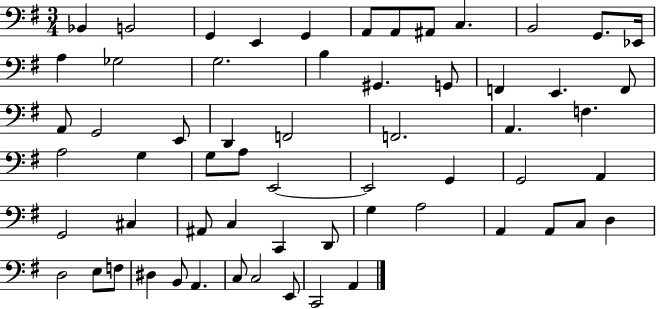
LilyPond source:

{
  \clef bass
  \numericTimeSignature
  \time 3/4
  \key g \major
  bes,4 b,2 | g,4 e,4 g,4 | a,8 a,8 ais,8 c4. | b,2 g,8. ees,16 | \break a4 ges2 | g2. | b4 gis,4. g,8 | f,4 e,4. f,8 | \break a,8 g,2 e,8 | d,4 f,2 | f,2. | a,4. f4. | \break a2 g4 | g8 a8 e,2~ | e,2 g,4 | g,2 a,4 | \break g,2 cis4 | ais,8 c4 c,4 d,8 | g4 a2 | a,4 a,8 c8 d4 | \break d2 e8 f8 | dis4 b,8 a,4. | c8 c2 e,8 | c,2 a,4 | \break \bar "|."
}